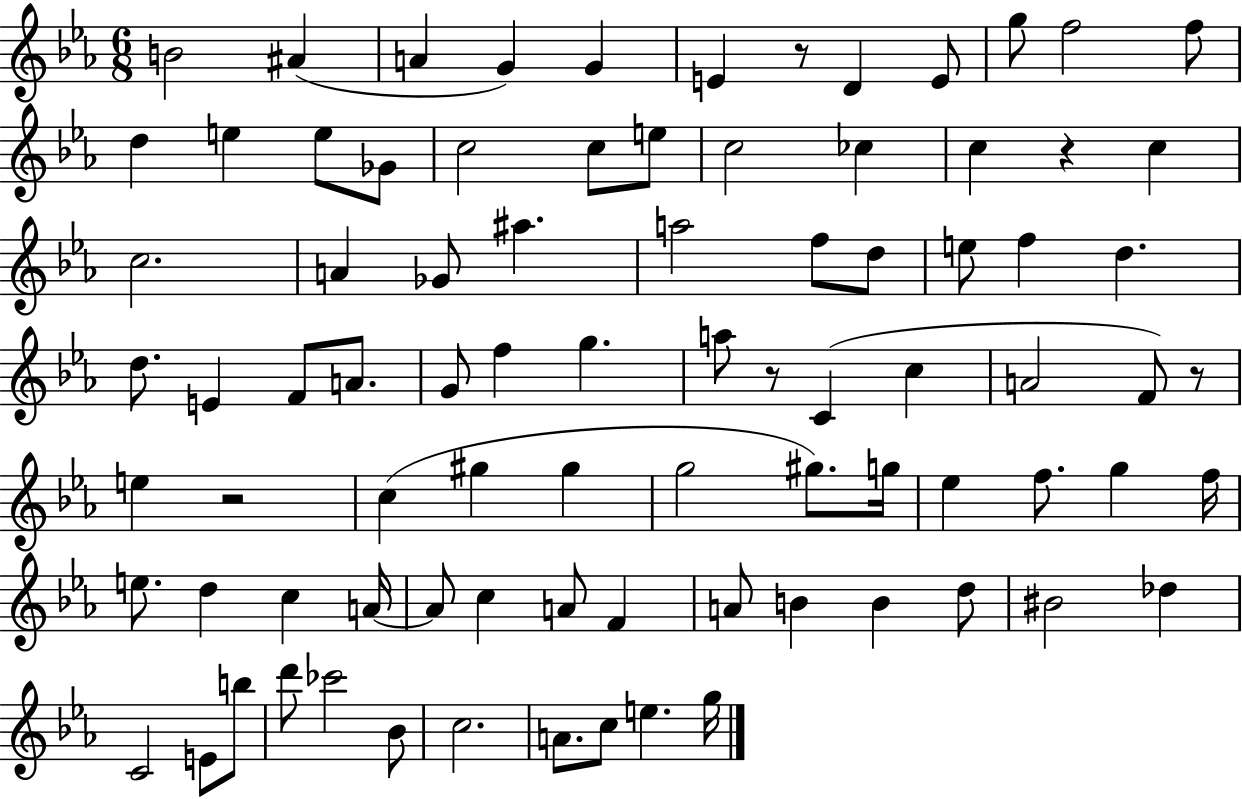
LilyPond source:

{
  \clef treble
  \numericTimeSignature
  \time 6/8
  \key ees \major
  b'2 ais'4( | a'4 g'4) g'4 | e'4 r8 d'4 e'8 | g''8 f''2 f''8 | \break d''4 e''4 e''8 ges'8 | c''2 c''8 e''8 | c''2 ces''4 | c''4 r4 c''4 | \break c''2. | a'4 ges'8 ais''4. | a''2 f''8 d''8 | e''8 f''4 d''4. | \break d''8. e'4 f'8 a'8. | g'8 f''4 g''4. | a''8 r8 c'4( c''4 | a'2 f'8) r8 | \break e''4 r2 | c''4( gis''4 gis''4 | g''2 gis''8.) g''16 | ees''4 f''8. g''4 f''16 | \break e''8. d''4 c''4 a'16~ | a'8 c''4 a'8 f'4 | a'8 b'4 b'4 d''8 | bis'2 des''4 | \break c'2 e'8 b''8 | d'''8 ces'''2 bes'8 | c''2. | a'8. c''8 e''4. g''16 | \break \bar "|."
}